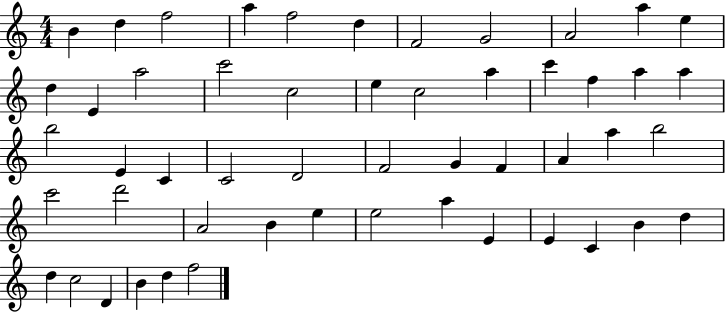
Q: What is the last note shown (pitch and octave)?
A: F5